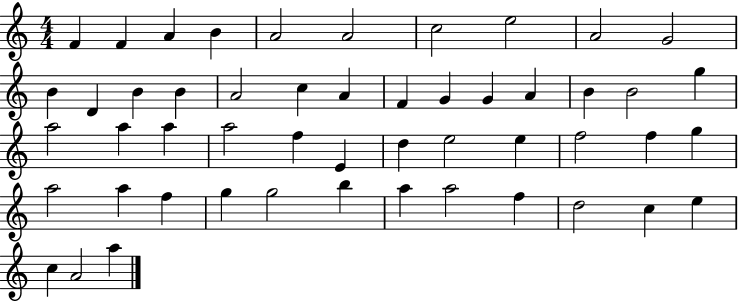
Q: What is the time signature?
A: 4/4